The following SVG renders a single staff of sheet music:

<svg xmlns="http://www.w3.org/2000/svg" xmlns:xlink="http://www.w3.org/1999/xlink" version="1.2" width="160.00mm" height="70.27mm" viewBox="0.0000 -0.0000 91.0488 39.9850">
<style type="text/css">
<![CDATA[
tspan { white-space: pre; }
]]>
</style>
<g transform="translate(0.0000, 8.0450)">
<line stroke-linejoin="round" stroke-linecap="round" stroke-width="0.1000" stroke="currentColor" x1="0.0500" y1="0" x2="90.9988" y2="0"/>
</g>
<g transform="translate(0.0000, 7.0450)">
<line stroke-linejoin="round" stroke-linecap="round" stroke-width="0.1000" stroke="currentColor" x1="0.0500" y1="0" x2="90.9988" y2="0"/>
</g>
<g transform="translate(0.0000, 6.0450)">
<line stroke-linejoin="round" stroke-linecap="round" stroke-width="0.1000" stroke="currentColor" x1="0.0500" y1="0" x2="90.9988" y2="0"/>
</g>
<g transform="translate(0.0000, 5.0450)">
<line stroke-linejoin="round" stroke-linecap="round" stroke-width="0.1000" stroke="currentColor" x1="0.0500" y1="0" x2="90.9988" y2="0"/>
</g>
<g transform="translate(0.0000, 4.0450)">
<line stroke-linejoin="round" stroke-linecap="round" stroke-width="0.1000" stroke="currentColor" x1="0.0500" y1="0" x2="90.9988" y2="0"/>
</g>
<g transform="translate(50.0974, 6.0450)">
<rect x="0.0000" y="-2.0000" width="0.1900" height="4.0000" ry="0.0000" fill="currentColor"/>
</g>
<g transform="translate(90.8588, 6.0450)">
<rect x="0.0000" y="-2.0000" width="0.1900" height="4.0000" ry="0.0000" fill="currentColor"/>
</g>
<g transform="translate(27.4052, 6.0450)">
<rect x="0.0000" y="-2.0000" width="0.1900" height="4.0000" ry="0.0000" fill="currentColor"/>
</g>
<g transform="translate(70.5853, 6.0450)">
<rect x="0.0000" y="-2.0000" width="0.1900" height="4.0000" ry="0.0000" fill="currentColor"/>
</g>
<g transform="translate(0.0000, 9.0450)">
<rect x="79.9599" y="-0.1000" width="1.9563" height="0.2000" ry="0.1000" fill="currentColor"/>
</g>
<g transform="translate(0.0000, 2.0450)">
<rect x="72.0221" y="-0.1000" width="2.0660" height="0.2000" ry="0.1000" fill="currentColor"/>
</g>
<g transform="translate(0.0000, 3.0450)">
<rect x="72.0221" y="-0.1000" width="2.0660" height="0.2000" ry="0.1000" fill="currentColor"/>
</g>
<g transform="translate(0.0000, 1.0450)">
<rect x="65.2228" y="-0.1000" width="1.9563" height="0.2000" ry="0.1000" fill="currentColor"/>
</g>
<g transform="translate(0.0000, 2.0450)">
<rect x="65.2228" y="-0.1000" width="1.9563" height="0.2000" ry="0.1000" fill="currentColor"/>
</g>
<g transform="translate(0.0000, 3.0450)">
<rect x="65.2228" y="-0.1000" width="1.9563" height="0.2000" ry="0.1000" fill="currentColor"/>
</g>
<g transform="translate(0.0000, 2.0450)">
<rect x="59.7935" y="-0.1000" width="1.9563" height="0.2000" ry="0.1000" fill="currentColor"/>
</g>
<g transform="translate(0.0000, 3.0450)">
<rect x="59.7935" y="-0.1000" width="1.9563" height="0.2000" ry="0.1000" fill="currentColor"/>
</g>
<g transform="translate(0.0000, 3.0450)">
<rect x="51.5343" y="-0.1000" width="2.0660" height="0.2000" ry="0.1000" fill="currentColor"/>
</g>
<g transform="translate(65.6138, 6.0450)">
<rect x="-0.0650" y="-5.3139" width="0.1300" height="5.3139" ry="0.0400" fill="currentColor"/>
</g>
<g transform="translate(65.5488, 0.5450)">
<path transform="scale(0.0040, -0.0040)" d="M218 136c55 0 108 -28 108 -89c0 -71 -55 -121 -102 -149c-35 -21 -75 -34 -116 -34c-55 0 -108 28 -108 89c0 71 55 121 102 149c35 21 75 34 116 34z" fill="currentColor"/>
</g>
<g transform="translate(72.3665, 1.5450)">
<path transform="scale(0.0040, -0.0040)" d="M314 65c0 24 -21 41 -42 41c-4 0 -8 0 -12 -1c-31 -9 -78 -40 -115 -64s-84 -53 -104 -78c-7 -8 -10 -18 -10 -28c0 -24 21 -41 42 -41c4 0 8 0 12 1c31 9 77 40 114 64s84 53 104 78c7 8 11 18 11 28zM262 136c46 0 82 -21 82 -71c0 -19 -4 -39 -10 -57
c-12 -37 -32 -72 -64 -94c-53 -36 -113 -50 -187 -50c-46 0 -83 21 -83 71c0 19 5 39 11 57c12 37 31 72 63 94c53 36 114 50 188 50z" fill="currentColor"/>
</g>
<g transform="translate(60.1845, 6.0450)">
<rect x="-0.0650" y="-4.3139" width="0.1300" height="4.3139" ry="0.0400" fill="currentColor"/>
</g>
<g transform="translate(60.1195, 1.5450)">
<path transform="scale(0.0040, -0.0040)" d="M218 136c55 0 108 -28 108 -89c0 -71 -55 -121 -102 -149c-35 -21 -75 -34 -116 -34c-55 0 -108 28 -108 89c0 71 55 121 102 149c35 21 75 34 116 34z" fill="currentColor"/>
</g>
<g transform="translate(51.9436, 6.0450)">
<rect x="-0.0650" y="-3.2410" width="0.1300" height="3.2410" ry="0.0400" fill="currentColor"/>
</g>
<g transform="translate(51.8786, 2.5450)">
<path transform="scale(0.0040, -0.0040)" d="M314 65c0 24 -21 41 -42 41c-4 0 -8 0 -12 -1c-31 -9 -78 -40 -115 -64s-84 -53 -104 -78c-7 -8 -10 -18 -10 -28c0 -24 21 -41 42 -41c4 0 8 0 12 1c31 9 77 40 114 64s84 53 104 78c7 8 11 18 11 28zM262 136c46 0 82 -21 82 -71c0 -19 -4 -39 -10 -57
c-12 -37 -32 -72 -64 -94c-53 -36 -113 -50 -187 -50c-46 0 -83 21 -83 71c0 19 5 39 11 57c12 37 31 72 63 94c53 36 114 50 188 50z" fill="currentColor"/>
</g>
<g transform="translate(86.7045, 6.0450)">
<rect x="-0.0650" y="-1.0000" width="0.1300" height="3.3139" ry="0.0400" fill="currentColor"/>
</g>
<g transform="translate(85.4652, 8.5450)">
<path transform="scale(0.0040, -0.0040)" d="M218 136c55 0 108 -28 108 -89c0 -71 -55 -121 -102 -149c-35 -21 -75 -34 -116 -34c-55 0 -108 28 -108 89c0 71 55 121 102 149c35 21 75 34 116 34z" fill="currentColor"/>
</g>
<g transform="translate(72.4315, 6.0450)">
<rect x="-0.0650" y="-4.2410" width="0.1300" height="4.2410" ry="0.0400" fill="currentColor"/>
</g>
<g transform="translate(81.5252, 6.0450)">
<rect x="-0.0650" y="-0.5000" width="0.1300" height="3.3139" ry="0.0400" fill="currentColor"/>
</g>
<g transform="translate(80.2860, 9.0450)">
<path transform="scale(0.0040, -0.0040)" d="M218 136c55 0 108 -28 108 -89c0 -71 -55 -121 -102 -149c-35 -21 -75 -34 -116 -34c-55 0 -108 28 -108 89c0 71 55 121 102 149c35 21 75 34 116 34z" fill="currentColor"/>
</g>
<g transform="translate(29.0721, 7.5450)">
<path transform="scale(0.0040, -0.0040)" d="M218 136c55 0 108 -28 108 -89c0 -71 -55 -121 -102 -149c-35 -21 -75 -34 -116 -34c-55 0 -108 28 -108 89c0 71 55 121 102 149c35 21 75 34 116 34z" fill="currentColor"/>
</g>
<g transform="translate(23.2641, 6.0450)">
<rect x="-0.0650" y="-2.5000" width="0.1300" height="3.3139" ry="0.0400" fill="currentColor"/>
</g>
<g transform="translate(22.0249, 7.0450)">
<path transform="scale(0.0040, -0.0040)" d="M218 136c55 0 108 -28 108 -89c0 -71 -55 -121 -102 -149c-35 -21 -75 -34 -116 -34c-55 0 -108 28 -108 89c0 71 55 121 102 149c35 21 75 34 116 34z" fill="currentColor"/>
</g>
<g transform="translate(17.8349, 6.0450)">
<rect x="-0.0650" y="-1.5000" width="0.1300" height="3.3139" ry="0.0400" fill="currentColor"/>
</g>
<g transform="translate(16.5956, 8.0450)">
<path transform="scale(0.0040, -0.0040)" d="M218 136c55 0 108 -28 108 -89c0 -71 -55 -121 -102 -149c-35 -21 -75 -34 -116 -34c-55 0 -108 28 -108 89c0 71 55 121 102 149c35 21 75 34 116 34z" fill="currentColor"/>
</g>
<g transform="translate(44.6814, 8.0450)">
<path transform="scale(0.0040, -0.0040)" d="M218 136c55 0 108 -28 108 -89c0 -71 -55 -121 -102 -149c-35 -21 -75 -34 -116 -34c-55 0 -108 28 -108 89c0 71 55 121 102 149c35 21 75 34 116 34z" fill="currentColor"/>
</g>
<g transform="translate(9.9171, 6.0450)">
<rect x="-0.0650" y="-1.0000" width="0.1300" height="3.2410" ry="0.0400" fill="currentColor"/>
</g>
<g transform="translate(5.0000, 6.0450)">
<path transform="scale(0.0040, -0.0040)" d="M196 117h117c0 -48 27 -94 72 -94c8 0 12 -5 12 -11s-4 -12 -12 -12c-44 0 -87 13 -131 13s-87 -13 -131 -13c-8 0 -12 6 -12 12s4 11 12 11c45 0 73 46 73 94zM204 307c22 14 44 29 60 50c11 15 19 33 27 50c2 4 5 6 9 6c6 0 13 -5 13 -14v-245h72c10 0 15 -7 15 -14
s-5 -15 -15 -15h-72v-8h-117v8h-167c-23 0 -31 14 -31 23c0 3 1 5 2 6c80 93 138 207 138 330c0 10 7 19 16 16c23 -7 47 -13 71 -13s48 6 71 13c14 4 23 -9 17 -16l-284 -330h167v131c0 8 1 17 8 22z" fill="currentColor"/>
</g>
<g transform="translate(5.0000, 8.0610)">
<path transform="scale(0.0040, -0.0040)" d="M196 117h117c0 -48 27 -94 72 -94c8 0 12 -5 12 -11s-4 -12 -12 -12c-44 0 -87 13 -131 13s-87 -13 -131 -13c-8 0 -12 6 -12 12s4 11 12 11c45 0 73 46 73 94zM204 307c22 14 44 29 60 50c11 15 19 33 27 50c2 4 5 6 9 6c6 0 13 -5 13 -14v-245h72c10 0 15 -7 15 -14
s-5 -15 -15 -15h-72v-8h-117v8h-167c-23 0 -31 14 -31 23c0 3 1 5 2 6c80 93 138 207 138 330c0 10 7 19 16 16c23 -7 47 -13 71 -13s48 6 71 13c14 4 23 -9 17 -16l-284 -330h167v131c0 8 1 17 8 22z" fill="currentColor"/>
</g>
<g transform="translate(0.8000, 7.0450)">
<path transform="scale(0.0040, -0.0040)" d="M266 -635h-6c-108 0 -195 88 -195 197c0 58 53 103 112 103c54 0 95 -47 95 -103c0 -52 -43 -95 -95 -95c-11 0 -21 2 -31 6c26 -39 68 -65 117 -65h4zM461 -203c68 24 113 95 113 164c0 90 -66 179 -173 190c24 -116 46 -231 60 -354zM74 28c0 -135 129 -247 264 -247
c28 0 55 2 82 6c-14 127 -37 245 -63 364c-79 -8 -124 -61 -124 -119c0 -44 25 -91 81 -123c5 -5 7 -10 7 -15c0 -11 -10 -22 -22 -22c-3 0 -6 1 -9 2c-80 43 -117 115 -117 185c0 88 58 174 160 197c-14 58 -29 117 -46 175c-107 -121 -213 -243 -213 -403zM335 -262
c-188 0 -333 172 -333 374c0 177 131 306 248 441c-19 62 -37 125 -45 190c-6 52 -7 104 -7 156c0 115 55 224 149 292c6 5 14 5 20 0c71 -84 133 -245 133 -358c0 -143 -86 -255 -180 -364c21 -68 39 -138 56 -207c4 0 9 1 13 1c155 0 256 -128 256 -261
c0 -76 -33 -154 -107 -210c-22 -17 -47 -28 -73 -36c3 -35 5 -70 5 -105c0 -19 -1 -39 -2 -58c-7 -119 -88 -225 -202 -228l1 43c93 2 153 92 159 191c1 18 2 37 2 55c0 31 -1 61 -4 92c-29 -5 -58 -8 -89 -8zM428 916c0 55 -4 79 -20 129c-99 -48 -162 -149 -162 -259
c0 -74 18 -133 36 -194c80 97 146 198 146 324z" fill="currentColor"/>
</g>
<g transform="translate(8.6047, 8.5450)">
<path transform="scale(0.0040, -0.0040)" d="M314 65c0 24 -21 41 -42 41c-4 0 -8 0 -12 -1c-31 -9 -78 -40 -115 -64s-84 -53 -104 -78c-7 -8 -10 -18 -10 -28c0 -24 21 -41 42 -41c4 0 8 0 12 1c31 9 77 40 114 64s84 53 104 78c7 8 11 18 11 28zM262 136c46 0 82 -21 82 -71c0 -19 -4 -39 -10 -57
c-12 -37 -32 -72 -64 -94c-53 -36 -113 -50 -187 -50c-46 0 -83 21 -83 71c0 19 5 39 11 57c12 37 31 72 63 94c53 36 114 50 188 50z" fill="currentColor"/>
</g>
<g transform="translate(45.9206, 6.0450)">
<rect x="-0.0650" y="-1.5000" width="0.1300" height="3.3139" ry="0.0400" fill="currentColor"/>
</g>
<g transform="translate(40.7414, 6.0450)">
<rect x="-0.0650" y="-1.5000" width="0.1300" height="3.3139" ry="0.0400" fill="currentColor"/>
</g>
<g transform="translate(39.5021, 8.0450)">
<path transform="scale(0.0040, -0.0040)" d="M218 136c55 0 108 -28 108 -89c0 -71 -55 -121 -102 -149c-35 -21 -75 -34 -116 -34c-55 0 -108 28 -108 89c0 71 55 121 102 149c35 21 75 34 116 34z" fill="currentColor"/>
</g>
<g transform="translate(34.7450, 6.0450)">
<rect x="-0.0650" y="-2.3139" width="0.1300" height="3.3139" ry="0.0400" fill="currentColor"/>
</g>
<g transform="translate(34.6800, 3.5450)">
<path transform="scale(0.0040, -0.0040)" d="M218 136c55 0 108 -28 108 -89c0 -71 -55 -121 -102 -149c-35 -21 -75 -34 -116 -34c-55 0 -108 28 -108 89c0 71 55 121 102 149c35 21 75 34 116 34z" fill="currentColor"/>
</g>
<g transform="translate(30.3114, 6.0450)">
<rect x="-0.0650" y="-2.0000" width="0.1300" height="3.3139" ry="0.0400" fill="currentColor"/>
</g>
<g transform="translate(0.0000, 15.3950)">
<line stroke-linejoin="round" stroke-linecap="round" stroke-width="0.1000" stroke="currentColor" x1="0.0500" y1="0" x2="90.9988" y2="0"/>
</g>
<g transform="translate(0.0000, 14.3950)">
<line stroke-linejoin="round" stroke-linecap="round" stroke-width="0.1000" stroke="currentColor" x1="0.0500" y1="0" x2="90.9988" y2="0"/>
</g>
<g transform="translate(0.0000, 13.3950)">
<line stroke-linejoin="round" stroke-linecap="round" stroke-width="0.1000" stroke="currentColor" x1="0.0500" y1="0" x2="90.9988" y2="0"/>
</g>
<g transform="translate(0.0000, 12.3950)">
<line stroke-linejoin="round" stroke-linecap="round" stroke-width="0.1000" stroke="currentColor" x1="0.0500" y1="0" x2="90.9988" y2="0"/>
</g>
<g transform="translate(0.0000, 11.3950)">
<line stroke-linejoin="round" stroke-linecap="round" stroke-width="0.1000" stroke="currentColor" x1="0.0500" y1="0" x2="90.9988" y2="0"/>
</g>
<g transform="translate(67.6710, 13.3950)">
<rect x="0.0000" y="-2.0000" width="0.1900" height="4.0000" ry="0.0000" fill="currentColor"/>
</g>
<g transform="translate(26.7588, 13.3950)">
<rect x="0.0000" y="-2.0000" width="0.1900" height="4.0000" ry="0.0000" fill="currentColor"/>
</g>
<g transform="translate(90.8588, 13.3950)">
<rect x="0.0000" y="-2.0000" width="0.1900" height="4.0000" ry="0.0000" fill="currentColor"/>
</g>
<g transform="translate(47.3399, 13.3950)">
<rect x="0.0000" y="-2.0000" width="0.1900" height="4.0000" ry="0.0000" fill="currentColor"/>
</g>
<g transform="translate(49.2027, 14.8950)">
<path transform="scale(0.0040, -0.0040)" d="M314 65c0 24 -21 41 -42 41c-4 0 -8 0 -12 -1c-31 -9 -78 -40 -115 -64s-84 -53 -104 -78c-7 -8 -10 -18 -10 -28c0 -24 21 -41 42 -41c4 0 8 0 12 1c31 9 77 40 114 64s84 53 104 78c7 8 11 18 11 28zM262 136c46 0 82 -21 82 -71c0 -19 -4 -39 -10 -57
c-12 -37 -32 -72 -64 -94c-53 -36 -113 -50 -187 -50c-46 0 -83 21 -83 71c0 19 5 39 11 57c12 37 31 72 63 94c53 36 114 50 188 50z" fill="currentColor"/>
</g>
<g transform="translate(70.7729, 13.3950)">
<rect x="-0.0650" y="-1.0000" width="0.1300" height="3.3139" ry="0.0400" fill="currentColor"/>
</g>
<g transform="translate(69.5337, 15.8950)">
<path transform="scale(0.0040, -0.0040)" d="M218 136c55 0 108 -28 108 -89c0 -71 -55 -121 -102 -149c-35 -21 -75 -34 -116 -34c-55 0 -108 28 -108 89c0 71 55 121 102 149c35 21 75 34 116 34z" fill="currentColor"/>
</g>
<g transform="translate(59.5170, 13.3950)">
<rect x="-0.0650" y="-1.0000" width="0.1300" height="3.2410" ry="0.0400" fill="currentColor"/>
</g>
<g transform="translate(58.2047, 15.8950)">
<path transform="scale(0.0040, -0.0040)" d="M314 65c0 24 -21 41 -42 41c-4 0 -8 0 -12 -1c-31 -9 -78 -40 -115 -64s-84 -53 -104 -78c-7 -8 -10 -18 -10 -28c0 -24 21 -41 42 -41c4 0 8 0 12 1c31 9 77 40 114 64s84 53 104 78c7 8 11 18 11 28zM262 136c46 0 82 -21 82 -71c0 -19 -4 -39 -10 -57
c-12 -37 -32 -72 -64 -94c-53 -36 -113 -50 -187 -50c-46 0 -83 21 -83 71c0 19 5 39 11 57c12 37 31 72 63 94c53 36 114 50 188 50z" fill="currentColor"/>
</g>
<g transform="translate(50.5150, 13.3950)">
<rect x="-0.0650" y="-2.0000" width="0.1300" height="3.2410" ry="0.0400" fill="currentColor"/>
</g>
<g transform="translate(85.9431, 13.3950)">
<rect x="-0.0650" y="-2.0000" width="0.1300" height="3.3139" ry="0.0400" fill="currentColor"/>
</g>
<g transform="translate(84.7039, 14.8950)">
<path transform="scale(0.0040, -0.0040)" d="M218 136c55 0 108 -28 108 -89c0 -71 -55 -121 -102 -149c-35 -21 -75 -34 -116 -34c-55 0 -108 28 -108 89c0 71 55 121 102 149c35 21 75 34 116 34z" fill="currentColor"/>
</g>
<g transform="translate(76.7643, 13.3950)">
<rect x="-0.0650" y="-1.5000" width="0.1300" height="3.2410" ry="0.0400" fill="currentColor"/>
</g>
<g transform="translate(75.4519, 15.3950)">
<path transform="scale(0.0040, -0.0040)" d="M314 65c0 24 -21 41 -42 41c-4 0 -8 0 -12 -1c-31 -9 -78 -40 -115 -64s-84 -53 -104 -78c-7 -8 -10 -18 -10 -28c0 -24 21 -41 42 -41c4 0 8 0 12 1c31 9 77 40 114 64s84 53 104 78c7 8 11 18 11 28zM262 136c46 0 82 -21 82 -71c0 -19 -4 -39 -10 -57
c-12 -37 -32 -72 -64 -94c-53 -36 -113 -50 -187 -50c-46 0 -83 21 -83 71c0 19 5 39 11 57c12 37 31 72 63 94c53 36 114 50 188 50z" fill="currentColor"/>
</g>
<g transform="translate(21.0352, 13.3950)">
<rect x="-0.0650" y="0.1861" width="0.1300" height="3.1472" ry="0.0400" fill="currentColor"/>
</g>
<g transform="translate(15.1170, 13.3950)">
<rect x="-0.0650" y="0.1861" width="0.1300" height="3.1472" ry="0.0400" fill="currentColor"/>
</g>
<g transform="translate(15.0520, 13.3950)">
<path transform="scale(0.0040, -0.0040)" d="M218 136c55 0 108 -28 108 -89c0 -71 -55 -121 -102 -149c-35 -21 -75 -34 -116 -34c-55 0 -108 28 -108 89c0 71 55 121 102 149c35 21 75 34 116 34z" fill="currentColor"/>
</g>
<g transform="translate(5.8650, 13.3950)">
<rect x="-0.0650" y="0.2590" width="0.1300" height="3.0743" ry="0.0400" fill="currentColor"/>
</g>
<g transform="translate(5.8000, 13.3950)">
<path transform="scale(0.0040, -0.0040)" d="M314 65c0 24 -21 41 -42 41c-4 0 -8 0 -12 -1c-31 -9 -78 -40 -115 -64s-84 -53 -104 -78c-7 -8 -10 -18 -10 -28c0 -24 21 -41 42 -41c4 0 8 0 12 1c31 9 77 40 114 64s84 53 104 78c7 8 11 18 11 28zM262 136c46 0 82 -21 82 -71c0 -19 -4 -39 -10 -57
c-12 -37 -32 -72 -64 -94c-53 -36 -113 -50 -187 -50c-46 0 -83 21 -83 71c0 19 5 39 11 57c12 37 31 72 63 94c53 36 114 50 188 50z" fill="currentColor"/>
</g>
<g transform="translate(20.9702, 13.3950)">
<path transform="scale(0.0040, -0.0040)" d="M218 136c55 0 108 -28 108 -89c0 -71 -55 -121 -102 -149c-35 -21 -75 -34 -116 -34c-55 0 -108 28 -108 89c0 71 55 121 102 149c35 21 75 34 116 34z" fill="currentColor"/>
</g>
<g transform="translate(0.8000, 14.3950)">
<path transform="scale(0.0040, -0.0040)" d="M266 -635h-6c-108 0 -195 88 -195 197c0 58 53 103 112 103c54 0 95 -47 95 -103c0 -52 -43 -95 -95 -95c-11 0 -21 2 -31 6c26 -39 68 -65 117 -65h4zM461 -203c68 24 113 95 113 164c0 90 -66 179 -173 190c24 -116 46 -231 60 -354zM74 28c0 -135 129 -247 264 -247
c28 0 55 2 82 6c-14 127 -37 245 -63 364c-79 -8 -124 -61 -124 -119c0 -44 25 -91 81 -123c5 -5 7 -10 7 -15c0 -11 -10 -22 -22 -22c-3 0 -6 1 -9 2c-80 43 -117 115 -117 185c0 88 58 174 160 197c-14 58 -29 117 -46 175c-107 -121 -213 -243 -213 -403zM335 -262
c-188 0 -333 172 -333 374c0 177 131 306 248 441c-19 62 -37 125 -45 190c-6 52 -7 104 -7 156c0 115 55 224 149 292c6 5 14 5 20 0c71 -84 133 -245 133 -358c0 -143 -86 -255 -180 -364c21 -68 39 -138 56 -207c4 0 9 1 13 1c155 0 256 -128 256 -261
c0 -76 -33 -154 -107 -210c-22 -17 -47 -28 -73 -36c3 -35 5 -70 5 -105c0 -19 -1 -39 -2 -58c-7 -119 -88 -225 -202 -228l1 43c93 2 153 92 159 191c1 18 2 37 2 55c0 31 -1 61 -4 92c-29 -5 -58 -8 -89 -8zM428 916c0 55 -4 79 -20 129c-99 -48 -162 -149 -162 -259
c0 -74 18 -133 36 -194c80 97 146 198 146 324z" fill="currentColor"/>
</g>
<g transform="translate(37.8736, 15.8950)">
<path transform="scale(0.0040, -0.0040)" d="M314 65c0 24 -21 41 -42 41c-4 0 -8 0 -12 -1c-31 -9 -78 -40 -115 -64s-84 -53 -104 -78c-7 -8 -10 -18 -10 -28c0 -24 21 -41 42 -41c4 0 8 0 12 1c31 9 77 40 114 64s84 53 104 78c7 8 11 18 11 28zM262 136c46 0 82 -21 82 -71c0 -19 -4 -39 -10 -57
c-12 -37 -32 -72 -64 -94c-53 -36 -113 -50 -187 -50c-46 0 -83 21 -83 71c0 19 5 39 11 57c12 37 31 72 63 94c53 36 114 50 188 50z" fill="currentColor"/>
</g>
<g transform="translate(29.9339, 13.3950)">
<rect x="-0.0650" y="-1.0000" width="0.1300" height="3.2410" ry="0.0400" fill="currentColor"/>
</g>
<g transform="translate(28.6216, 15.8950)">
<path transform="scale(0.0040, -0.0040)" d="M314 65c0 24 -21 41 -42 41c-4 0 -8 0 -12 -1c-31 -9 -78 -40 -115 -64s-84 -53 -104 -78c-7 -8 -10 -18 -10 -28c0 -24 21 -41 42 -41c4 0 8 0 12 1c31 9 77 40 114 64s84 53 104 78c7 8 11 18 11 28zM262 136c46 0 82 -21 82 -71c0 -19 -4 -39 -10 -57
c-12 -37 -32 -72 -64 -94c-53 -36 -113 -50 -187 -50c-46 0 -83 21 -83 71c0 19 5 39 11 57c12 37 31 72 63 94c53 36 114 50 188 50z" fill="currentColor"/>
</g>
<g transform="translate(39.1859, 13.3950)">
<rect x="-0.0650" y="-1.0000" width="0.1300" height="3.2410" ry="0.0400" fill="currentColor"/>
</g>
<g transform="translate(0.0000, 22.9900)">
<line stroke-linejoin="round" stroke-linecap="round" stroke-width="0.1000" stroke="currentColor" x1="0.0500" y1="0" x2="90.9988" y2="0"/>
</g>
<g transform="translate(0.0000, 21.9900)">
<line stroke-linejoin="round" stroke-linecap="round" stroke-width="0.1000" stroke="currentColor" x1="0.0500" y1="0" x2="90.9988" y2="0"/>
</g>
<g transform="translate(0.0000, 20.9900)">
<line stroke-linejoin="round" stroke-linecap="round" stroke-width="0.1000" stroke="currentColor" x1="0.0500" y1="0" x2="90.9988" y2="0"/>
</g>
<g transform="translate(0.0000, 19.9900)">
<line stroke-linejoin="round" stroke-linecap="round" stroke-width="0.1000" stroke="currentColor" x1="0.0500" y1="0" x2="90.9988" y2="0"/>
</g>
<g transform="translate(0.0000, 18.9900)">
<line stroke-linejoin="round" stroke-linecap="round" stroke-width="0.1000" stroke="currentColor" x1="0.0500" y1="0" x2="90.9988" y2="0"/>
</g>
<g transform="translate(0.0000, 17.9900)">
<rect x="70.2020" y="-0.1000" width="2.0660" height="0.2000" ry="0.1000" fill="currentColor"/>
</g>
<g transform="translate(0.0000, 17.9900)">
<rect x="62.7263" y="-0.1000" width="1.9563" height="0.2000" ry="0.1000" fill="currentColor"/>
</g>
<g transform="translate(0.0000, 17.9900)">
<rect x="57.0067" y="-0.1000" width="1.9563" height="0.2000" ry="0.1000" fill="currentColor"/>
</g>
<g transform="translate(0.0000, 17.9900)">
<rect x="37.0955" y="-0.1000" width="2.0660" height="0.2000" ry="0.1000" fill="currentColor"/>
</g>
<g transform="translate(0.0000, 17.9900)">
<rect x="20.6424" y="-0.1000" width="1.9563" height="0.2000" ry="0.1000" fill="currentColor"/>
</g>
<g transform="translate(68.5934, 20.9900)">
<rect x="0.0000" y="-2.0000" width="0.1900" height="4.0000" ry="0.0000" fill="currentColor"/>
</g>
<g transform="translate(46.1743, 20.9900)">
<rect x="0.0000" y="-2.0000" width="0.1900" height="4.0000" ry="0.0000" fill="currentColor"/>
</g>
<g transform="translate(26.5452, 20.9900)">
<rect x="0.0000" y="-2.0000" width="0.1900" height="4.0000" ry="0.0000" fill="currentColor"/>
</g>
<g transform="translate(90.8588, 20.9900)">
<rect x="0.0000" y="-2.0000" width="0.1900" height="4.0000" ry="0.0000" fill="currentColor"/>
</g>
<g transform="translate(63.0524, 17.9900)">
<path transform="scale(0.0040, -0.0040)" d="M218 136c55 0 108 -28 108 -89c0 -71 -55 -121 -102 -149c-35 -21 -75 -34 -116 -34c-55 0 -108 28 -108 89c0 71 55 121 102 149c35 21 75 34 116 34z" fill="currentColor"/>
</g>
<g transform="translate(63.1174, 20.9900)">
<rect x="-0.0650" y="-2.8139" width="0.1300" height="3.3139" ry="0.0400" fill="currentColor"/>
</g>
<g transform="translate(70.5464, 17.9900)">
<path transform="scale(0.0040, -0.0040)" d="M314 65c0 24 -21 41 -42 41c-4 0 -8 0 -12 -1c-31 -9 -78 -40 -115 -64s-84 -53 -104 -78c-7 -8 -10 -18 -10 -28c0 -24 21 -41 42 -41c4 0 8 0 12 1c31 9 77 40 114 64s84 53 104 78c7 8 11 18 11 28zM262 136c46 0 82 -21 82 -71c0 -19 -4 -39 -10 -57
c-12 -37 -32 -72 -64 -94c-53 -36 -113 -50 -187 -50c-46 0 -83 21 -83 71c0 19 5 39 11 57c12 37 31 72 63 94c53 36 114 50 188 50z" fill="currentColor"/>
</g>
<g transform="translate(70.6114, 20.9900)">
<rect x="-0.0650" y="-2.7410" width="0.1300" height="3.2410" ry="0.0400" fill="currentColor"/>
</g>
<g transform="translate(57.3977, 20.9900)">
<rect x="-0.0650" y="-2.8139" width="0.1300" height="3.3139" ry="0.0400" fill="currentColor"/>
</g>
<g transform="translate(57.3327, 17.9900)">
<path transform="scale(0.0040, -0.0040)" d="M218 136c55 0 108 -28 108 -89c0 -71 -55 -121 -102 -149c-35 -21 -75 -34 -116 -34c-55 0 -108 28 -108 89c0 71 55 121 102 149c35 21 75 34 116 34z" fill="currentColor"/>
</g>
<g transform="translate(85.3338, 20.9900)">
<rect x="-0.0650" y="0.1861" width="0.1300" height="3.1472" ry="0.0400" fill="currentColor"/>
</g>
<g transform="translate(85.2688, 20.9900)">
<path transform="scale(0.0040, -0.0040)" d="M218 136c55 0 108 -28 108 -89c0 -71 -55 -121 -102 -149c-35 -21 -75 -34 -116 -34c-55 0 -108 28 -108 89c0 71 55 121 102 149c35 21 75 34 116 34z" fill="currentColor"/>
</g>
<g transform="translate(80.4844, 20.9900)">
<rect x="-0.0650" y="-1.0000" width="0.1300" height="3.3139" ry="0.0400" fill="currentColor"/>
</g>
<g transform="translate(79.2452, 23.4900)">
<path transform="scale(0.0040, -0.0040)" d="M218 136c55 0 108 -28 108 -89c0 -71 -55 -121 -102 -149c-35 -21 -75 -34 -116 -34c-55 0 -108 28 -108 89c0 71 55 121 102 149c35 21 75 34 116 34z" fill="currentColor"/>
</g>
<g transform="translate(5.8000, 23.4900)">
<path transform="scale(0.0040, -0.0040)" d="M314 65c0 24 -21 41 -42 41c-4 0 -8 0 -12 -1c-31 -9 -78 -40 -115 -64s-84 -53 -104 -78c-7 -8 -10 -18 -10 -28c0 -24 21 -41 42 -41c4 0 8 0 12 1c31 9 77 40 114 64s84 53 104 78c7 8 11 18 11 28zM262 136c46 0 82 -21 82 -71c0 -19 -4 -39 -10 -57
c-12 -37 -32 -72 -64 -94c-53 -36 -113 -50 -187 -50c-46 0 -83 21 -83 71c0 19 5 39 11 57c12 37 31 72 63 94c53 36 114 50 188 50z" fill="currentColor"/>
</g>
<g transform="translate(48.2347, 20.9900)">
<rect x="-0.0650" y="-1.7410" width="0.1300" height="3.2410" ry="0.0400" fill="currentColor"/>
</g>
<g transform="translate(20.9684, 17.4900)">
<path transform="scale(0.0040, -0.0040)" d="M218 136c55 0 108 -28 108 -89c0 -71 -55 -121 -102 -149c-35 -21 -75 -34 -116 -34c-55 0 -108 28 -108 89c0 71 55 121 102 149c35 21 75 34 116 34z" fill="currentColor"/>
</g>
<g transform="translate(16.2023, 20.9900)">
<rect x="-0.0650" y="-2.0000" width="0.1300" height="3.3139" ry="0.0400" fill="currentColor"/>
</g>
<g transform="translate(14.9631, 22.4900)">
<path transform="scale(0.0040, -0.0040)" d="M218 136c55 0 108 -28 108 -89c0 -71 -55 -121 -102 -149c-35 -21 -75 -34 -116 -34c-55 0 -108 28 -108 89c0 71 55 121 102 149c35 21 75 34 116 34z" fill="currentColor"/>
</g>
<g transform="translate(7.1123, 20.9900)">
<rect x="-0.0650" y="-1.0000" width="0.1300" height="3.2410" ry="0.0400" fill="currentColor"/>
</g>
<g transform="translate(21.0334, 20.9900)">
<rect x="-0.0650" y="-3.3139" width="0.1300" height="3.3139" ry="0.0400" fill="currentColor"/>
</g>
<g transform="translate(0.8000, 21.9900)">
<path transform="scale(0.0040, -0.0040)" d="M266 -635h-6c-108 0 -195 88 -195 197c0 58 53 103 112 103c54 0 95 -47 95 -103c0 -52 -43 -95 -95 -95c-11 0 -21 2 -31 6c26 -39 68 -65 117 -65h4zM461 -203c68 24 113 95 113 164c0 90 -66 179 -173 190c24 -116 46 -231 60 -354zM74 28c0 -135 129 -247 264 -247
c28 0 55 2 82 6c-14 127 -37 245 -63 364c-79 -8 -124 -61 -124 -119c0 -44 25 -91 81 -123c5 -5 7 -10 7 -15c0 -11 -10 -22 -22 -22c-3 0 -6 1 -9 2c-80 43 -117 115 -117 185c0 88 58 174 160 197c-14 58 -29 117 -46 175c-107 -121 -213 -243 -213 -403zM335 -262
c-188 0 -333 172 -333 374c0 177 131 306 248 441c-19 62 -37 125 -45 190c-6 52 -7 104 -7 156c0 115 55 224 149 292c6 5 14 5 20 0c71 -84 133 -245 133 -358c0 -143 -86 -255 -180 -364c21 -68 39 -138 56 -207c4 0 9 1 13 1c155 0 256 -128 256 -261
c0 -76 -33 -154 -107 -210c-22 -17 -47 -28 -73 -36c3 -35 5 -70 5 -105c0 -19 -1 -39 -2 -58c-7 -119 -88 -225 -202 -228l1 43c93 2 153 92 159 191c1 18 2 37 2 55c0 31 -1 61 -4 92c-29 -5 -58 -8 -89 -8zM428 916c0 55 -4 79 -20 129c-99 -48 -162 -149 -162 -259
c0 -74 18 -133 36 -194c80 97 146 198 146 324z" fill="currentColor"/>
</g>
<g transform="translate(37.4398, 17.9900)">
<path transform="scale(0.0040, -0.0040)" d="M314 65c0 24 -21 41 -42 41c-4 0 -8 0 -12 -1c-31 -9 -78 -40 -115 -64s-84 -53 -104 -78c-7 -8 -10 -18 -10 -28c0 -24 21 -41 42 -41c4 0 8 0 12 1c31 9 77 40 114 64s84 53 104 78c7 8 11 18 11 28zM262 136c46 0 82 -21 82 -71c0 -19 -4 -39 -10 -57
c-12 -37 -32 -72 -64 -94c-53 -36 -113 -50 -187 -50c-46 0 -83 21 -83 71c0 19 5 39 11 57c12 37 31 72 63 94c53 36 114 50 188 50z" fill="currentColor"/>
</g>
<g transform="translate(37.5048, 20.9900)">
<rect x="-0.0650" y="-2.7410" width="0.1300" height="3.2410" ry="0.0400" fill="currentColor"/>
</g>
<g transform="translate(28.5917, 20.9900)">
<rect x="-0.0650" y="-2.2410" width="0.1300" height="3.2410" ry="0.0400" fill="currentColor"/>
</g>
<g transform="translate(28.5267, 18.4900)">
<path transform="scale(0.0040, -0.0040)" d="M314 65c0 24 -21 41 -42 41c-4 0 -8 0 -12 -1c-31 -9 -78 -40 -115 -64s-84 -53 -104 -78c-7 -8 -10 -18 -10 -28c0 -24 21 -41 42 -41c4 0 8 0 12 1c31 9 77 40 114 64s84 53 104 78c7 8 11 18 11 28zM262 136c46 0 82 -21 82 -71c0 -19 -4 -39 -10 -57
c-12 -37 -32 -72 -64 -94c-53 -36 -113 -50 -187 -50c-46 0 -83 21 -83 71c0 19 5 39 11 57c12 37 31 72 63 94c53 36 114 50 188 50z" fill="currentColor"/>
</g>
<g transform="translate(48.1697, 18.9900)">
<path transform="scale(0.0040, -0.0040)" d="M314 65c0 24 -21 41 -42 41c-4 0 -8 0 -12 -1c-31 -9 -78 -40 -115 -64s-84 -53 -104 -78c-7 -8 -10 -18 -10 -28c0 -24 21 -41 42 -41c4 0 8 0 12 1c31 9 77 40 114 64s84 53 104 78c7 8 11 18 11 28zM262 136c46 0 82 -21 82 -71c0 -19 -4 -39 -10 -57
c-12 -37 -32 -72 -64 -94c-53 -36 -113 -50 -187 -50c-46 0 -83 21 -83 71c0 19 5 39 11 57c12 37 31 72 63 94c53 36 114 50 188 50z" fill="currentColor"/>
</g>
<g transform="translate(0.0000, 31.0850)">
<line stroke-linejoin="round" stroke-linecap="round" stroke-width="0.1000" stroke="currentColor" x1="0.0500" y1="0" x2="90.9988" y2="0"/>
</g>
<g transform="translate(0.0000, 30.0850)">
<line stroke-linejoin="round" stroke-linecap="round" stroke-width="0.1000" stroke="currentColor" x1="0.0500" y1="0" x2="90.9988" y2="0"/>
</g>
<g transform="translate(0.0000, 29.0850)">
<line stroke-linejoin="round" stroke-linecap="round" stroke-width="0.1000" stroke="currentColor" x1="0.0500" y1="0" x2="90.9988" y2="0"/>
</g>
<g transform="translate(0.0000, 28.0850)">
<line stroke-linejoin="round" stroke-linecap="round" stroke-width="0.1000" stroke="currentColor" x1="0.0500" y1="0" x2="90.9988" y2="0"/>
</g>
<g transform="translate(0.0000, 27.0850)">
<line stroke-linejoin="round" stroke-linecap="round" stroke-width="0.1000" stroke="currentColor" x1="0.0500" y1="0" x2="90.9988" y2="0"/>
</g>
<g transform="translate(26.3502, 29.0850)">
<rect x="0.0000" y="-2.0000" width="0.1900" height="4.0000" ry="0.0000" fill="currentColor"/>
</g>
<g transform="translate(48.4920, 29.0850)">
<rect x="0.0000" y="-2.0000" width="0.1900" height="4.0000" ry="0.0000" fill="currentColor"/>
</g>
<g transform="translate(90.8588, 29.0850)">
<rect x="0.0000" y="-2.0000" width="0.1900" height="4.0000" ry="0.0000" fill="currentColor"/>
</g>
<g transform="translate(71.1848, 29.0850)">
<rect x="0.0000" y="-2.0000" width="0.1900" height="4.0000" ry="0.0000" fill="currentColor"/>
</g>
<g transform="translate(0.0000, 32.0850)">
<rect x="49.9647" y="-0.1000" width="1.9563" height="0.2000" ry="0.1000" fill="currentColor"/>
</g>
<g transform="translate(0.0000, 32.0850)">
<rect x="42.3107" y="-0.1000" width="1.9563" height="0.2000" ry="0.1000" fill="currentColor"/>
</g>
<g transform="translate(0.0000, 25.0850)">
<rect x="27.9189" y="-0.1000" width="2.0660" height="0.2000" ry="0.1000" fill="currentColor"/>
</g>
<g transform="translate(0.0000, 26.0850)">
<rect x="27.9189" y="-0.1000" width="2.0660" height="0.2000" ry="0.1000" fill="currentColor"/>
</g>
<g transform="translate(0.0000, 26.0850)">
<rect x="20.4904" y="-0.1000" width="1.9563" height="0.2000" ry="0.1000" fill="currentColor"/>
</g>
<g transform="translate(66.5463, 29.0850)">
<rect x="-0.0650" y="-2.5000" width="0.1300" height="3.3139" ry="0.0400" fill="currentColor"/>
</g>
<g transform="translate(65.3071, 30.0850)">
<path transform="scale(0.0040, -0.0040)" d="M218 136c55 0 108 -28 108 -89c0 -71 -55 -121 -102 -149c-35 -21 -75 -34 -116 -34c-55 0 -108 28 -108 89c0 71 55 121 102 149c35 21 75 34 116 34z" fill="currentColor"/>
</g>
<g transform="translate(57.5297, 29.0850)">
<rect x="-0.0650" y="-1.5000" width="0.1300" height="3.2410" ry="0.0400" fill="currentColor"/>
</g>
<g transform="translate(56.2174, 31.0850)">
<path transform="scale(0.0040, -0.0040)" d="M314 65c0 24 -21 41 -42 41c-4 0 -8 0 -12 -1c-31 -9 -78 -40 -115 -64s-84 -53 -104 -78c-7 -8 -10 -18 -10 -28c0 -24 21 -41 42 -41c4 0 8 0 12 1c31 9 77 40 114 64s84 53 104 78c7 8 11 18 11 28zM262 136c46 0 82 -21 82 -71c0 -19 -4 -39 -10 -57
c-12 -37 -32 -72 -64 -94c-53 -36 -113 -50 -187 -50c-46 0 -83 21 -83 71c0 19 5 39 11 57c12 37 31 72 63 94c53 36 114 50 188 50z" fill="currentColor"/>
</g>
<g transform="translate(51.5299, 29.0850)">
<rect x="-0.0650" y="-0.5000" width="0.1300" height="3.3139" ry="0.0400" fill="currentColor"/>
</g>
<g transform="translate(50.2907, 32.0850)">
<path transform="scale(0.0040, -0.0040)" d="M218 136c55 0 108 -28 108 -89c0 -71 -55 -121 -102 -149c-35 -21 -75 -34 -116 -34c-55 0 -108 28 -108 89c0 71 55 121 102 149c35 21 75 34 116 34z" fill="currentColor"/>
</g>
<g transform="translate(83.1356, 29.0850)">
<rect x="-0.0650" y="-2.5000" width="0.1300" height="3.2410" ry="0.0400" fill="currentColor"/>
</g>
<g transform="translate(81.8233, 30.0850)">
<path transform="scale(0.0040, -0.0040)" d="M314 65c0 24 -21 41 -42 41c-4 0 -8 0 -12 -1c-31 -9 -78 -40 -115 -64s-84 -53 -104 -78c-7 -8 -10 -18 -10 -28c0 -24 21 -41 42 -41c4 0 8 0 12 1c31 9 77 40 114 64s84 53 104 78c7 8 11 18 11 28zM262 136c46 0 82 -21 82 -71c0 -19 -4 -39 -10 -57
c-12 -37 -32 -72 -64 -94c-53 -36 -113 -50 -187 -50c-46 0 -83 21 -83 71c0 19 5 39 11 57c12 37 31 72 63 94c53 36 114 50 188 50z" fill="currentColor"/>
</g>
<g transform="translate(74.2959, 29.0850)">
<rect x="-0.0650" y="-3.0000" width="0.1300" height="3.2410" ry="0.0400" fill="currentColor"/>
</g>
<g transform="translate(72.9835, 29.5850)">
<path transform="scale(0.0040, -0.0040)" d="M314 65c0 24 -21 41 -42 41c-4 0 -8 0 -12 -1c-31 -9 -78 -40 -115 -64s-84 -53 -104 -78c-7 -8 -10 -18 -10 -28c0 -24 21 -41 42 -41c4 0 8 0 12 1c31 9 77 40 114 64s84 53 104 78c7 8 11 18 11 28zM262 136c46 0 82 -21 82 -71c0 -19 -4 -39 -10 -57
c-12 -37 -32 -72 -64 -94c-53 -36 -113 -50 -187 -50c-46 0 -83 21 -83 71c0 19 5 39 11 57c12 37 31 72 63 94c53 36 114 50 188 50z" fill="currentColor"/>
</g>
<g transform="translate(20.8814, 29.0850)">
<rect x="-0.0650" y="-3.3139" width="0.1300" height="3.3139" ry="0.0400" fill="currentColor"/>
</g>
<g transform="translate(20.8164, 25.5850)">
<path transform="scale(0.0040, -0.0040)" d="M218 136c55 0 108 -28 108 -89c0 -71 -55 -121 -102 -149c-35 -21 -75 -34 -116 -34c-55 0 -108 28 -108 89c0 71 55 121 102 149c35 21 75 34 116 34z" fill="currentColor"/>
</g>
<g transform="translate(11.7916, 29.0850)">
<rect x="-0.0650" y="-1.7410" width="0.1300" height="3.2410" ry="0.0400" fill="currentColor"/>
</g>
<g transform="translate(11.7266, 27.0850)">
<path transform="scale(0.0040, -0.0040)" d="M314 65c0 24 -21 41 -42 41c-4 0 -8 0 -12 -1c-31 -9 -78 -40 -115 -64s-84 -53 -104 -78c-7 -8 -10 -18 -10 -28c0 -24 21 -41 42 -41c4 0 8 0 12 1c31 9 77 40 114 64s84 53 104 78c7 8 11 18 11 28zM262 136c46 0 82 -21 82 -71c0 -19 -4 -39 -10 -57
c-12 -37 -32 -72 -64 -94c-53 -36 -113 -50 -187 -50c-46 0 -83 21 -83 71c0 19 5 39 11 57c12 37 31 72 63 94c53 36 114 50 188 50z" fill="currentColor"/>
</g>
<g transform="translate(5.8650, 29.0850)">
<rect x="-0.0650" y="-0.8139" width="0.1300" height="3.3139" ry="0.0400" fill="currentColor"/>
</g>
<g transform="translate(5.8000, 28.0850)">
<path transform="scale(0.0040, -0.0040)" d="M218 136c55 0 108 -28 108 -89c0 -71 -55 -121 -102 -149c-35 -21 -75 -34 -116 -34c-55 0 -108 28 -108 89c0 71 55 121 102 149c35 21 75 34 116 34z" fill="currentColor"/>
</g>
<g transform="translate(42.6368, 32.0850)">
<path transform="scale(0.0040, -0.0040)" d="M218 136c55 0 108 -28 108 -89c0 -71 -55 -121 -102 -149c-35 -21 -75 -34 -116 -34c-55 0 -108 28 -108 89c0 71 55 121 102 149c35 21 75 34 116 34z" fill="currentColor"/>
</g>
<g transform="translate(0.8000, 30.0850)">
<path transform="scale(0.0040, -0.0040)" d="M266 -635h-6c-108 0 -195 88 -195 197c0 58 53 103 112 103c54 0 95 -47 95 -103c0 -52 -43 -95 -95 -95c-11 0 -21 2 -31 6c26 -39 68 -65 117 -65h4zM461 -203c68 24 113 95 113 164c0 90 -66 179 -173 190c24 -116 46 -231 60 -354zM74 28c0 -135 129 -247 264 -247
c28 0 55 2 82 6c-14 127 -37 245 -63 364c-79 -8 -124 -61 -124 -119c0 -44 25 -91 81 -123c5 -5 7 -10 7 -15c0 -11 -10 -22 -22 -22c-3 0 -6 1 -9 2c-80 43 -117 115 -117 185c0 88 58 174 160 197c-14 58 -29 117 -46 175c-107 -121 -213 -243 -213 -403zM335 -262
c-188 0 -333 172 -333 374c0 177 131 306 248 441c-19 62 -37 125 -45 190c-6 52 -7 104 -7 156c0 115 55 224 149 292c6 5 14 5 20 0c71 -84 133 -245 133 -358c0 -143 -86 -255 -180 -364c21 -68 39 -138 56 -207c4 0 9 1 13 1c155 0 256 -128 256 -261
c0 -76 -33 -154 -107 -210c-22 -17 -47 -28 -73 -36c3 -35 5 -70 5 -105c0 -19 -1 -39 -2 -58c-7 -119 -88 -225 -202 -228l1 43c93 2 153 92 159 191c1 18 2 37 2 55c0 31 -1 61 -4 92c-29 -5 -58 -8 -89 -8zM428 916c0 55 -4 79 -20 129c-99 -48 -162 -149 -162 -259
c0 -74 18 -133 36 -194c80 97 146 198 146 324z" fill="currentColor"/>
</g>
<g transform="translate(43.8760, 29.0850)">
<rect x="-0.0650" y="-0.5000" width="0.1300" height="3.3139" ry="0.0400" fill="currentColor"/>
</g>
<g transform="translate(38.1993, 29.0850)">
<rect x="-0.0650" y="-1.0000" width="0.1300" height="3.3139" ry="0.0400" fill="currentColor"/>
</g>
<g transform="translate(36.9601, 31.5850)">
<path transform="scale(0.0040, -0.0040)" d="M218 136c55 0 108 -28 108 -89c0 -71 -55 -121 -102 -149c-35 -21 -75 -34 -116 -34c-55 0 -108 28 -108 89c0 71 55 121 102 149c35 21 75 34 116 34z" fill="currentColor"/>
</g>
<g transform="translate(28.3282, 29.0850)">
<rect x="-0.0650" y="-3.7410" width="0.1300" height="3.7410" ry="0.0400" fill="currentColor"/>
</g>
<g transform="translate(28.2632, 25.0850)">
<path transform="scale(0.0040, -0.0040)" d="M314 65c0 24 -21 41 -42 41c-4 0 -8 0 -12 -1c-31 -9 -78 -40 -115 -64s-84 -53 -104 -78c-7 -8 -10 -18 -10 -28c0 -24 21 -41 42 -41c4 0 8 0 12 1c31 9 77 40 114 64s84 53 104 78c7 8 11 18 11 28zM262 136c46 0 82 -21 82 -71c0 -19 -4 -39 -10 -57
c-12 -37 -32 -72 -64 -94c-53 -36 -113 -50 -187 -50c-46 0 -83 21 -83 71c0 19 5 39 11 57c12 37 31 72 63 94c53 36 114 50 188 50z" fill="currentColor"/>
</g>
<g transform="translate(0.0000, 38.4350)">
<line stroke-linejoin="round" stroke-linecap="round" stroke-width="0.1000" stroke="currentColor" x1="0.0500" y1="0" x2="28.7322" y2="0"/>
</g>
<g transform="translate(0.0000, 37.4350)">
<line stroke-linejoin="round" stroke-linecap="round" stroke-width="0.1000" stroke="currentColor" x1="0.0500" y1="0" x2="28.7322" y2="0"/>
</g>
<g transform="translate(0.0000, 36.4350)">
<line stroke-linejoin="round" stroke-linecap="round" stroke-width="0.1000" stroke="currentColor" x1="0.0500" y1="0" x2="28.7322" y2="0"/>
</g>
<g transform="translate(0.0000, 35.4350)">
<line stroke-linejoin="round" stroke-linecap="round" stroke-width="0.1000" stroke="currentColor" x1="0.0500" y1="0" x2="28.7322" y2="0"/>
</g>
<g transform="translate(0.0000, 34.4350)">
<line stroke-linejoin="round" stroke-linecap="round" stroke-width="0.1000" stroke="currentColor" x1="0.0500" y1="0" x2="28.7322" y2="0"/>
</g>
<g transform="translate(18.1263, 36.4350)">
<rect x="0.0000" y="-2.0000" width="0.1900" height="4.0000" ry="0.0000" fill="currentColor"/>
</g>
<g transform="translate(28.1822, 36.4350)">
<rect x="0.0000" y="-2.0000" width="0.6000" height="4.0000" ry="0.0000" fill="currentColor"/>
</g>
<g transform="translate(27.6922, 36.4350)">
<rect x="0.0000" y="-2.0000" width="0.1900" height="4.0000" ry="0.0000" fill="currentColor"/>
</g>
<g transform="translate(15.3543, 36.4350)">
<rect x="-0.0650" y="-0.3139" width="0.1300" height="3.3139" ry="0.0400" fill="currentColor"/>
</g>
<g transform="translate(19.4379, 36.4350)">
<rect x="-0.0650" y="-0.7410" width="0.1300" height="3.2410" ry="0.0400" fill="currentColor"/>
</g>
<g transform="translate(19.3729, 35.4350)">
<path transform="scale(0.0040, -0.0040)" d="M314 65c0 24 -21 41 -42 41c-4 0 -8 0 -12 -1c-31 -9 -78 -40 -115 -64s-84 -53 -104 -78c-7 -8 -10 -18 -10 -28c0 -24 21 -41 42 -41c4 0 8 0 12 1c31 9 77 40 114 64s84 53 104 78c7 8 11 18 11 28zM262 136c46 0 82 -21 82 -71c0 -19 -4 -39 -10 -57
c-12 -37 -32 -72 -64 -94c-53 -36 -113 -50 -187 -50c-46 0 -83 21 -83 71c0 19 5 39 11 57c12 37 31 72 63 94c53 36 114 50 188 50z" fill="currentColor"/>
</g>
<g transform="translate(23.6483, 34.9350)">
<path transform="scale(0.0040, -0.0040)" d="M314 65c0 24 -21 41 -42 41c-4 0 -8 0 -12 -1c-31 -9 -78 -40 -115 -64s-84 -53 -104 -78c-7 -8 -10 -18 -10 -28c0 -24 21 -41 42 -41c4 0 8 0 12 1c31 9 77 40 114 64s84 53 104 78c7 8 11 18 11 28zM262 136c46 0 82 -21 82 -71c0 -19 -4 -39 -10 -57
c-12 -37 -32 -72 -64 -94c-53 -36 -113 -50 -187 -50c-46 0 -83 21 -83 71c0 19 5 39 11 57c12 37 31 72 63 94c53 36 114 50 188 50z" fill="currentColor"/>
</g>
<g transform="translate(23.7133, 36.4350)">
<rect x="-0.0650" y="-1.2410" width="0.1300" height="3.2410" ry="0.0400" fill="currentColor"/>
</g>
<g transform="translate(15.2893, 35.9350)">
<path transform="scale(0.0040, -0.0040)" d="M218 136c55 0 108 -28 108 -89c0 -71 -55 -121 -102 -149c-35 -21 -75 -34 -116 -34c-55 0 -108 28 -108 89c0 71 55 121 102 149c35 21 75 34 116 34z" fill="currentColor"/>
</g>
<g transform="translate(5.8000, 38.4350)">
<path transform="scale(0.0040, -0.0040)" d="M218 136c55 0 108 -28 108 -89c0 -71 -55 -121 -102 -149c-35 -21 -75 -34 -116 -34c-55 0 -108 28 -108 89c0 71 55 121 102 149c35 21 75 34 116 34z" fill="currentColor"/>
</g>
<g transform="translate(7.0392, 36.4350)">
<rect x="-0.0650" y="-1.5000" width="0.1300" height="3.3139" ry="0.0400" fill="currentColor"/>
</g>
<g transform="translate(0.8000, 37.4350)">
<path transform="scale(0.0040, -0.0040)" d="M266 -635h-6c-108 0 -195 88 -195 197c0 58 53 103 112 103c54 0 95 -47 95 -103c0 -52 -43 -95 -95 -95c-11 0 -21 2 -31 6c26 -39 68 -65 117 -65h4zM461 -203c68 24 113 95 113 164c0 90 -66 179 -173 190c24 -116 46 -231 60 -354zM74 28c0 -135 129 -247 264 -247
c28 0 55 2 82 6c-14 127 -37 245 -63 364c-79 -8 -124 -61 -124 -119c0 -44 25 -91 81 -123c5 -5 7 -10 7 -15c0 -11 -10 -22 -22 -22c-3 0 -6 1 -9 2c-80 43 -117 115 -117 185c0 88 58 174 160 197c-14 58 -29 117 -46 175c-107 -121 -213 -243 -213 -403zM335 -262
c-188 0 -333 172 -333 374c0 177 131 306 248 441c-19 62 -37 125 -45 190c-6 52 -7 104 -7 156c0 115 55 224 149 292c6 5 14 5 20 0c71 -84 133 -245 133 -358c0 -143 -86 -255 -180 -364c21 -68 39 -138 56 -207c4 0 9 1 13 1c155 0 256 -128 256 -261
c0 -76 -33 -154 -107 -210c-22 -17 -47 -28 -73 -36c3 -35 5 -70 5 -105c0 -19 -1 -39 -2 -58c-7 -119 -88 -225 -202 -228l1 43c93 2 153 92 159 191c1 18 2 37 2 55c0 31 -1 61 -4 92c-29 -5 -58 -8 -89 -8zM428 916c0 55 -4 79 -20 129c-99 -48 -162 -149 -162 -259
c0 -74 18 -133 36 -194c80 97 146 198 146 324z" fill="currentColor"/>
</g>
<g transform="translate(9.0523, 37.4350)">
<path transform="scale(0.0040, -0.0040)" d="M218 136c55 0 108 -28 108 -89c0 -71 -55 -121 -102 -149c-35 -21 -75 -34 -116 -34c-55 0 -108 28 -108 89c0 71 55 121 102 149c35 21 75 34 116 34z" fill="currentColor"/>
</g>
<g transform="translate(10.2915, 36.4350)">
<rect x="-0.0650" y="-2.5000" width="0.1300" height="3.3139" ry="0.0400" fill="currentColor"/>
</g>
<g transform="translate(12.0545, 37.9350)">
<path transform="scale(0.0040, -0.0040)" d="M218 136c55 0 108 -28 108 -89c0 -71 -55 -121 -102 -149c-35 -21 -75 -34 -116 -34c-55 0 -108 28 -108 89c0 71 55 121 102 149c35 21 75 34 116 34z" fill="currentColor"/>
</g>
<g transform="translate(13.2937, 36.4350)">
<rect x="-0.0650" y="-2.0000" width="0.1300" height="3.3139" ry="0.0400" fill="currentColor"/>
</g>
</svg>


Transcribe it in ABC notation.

X:1
T:
M:4/4
L:1/8
K:C
D4 E2 G2 | F2 g2 E2 E2 | b4 d'2 f'2 | d'4 C2 D2 |
B4 B2 B2 | D4 D4 | F4 D4 | D2 E4 F2 |
D4 F2 b2 | g4 a4 | f4 a2 a2 | a4 D2 B2 |
d2 f4 b2 | c'4 D2 C2 | C2 E4 G2 | A4 G4 |
E2 G2 F2 c2 | d4 e4 |]